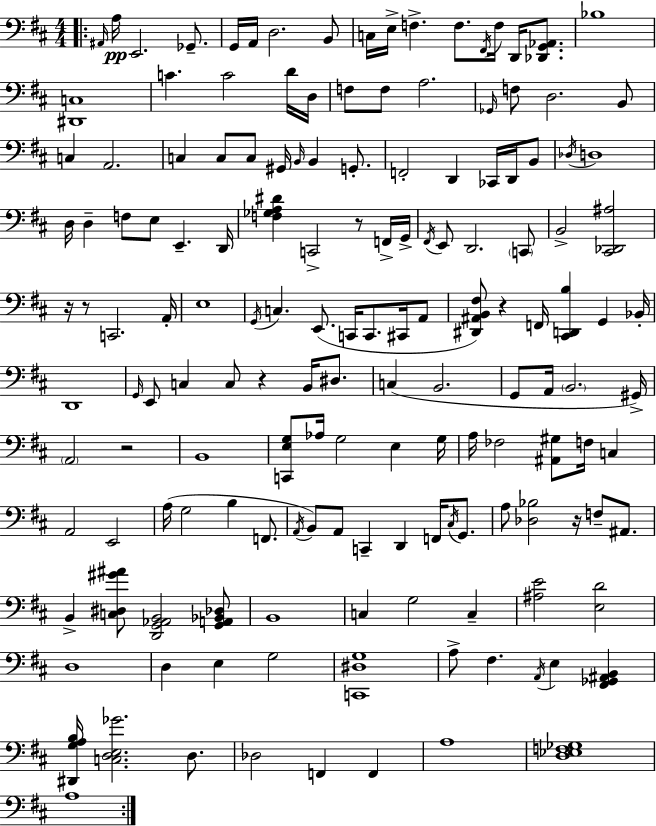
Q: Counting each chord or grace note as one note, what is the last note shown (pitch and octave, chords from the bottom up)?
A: A3